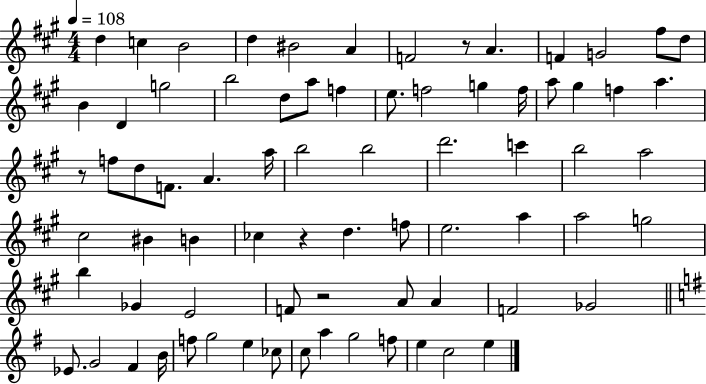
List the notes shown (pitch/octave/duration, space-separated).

D5/q C5/q B4/h D5/q B#4/h A4/q F4/h R/e A4/q. F4/q G4/h F#5/e D5/e B4/q D4/q G5/h B5/h D5/e A5/e F5/q E5/e. F5/h G5/q F5/s A5/e G#5/q F5/q A5/q. R/e F5/e D5/e F4/e. A4/q. A5/s B5/h B5/h D6/h. C6/q B5/h A5/h C#5/h B#4/q B4/q Cb5/q R/q D5/q. F5/e E5/h. A5/q A5/h G5/h B5/q Gb4/q E4/h F4/e R/h A4/e A4/q F4/h Gb4/h Eb4/e. G4/h F#4/q B4/s F5/e G5/h E5/q Cb5/e C5/e A5/q G5/h F5/e E5/q C5/h E5/q